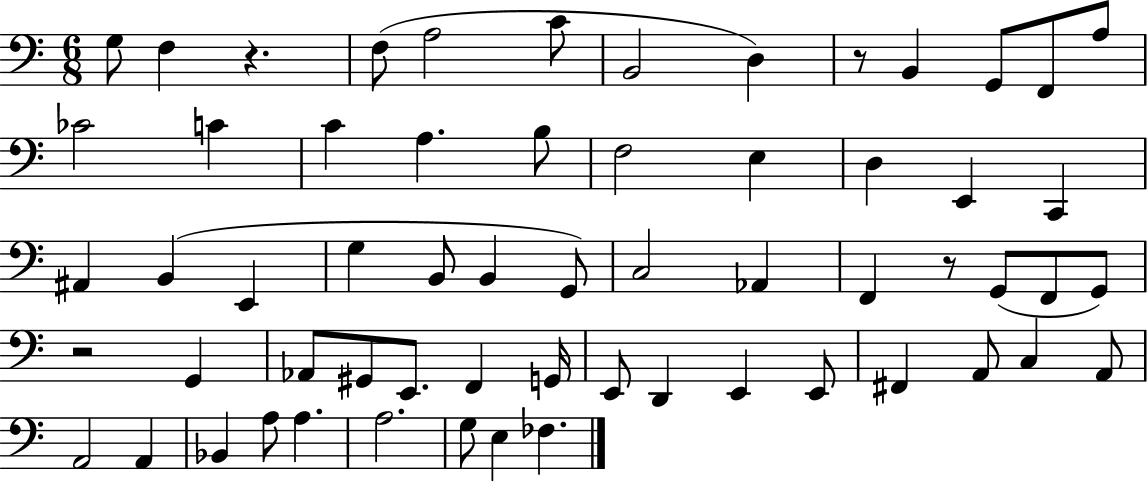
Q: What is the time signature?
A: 6/8